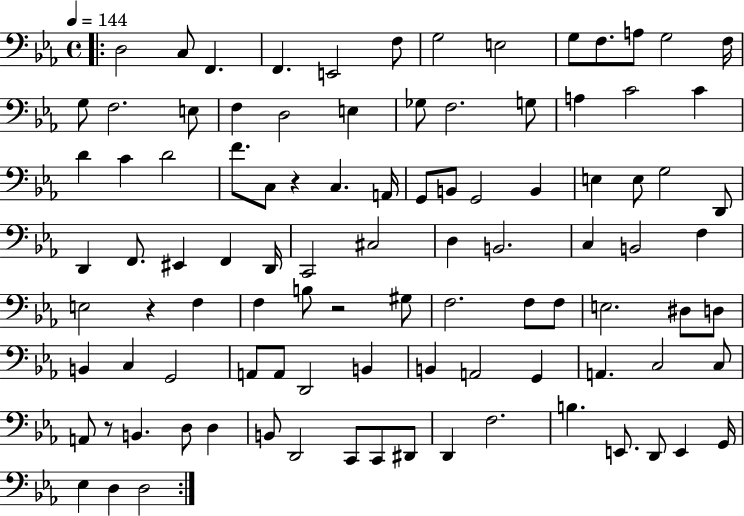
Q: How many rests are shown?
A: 4